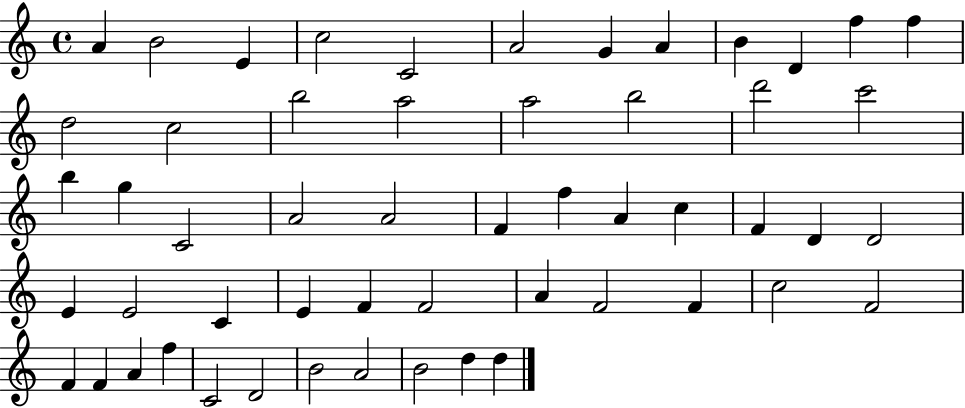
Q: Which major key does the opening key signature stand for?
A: C major